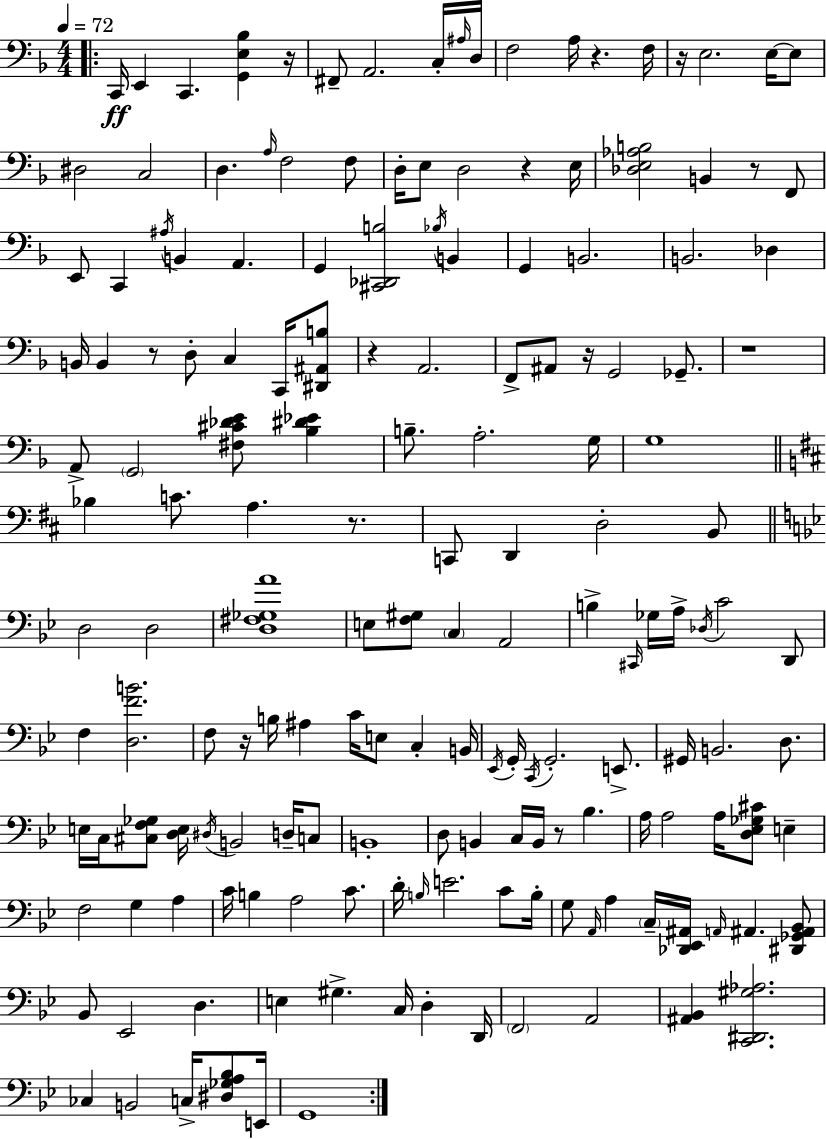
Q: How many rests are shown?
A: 12